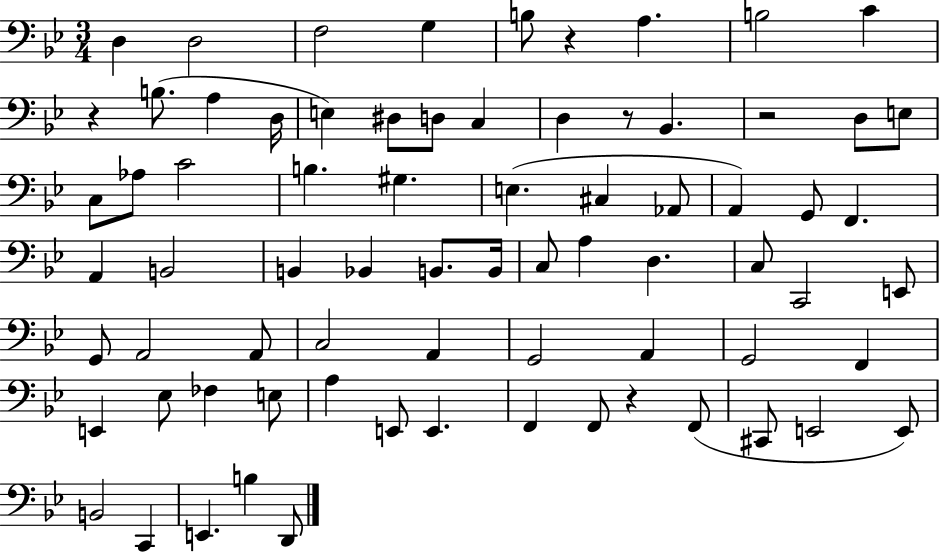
X:1
T:
M:3/4
L:1/8
K:Bb clef=bass
D,2 D,4 | F,4 G,2 | =B, z2 A,3 | =B,4 C2 |
z2 (=B,3/2 A,2 D,/2 | =E,2) ^D, =D, C,2 | D,2 z B,,3 | z4 D, =E, |
C, _A, C4 | =B,3 ^G,3 | (=E,3 ^C,2 _A,, | A,,2) G,, F,,3 |
A,,2 =B,,4 | =B,,2 _B,,2 =B,,3/2 =B,,/2 | C, A,2 D,3 | C, C,,4 =E,, |
G,, A,,4 A,, | C,4 A,,2 | G,,4 A,,2 | G,,4 F,,2 |
=E,,2 _E, _F,2 =E, | A,2 =E,, =E,,3 | F,,2 F,, z2 (F,, | ^C,, =E,,4 =E,,) |
=B,,4 C,,2 | =E,,3 =B,2 D,, |]